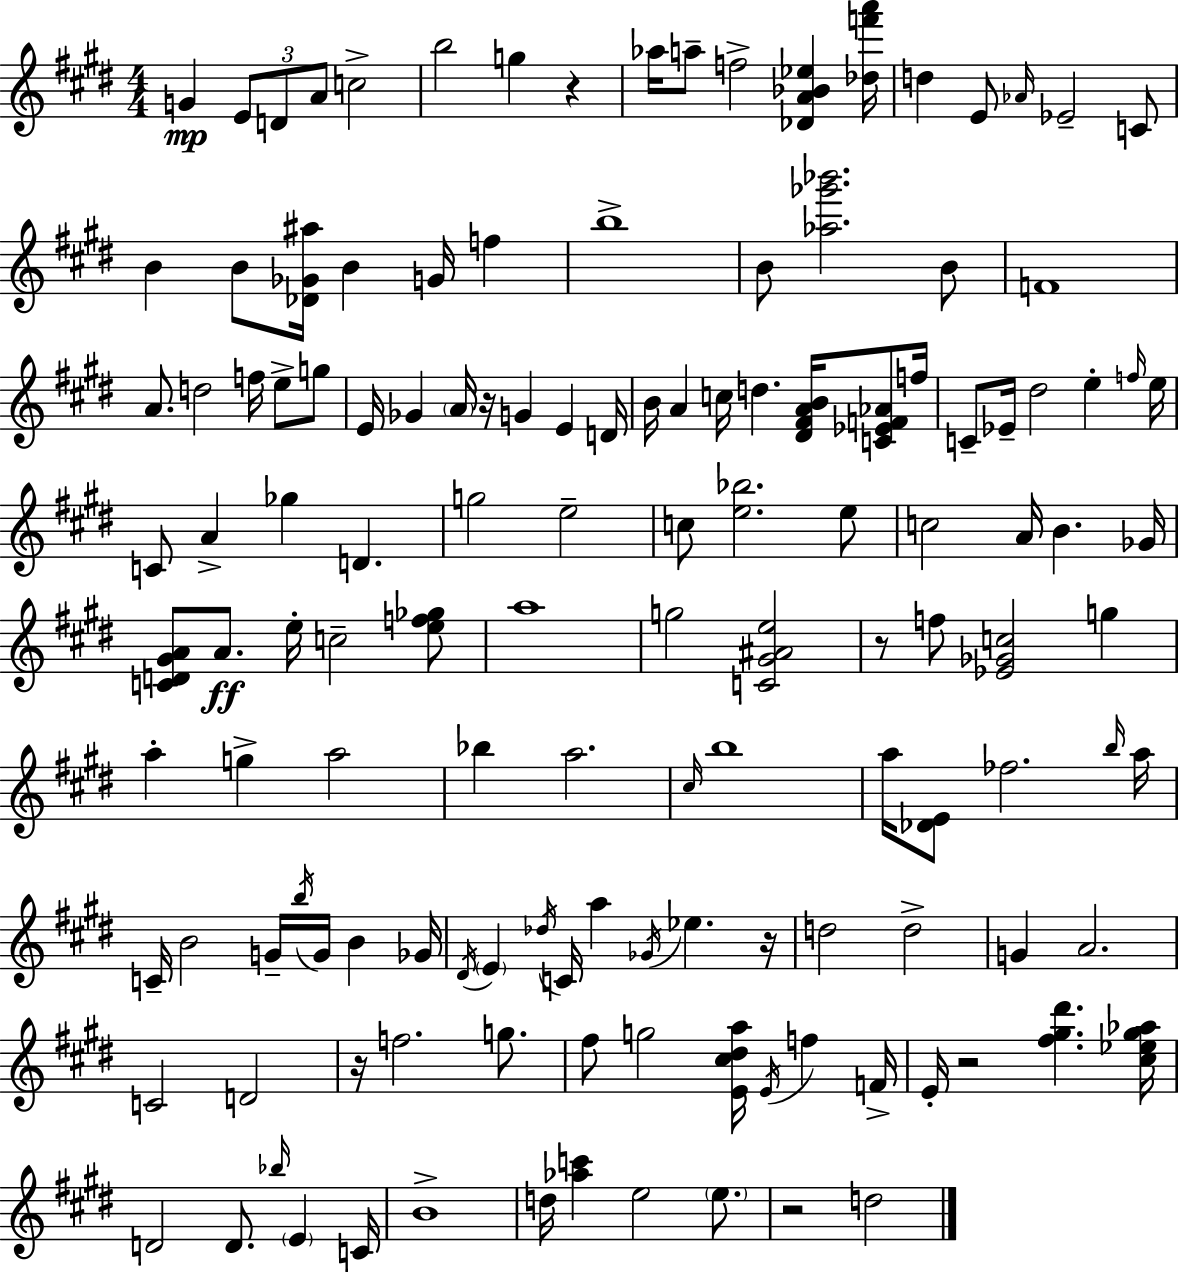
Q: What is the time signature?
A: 4/4